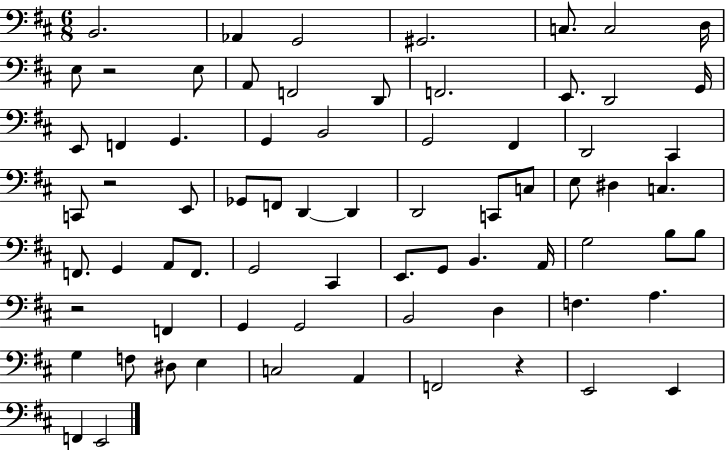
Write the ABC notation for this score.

X:1
T:
M:6/8
L:1/8
K:D clef=bass
B,,6 | _A,,2 G,,4 | ^G,,6 | =C,3/2 =C,4 D,/2 |
E, z4 E, | A,, =F,,4 D,, | =F,,6 | E,,3/2 D,,4 G,,/2 |
E,, =F,,2 G,,3 | G,,2 B,,4 | G,,4 F,,2 | D,,4 C,,2 |
=C,, z4 E,, | _G,, =F,, D,,2- D,,2 | D,,4 =C,, =C, | E, ^D,2 =C,3 |
=F,,3/2 G,,2 A,, =F,,3/2 | G,,4 C,,2 | E,,3/2 G,, B,,3 A,,/2 | G,4 B, B, |
z4 =F,,2 | G,,2 G,,4 | B,,4 D,2 | =F,3 A,3 |
G,2 =F, ^D, E,2 | =C,4 A,,2 | =F,,4 z2 | E,,4 E,,2 |
=F,,2 E,,4 |]